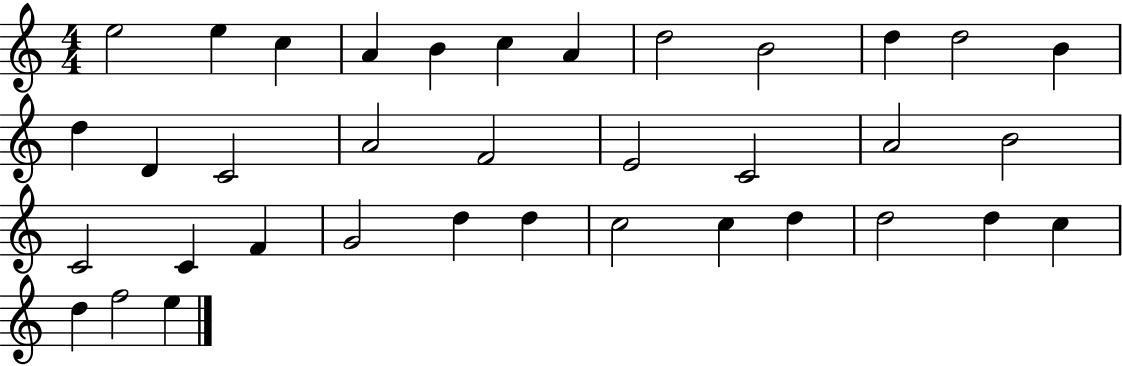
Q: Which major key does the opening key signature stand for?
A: C major